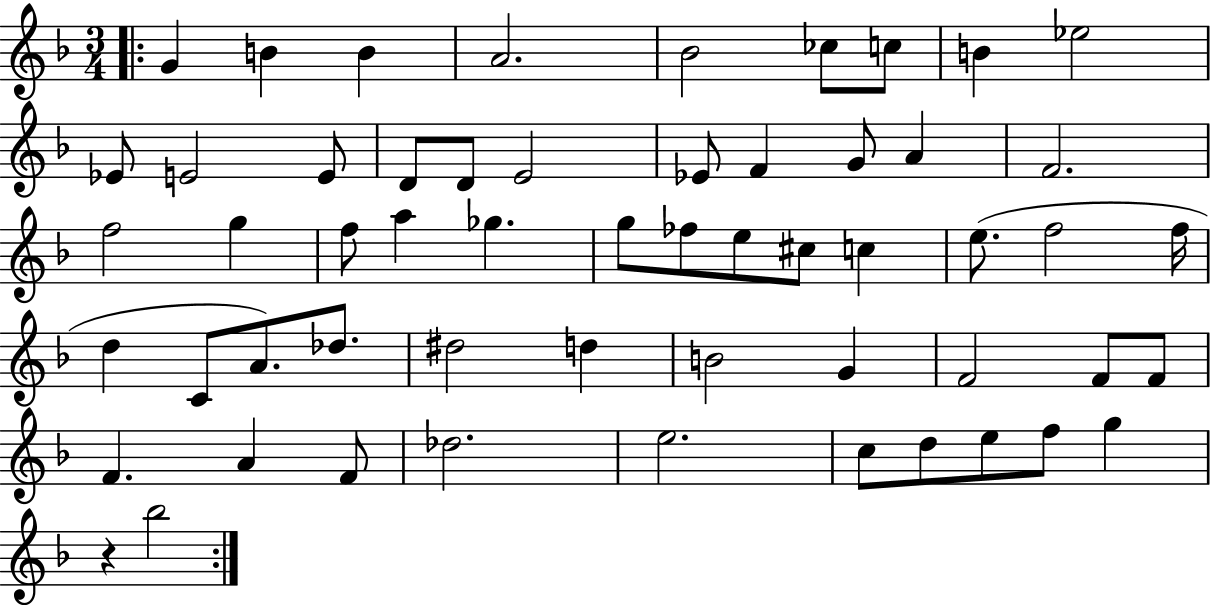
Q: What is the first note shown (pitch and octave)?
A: G4